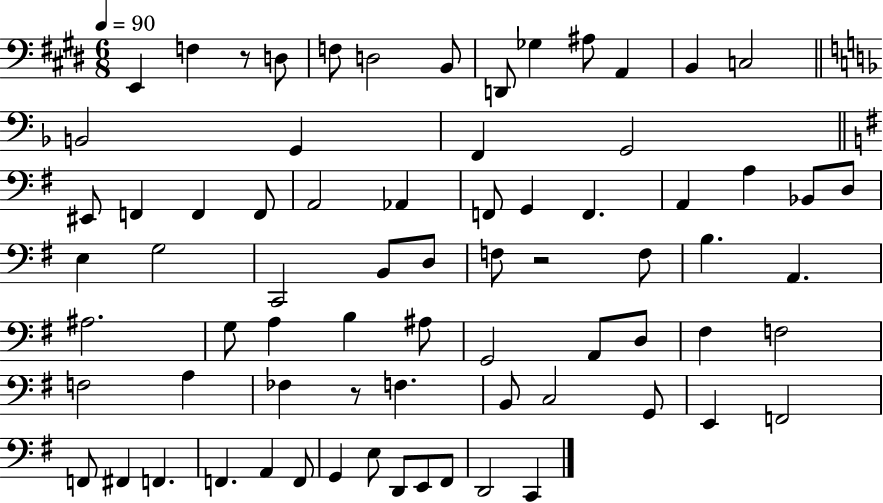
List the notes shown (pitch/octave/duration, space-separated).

E2/q F3/q R/e D3/e F3/e D3/h B2/e D2/e Gb3/q A#3/e A2/q B2/q C3/h B2/h G2/q F2/q G2/h E#2/e F2/q F2/q F2/e A2/h Ab2/q F2/e G2/q F2/q. A2/q A3/q Bb2/e D3/e E3/q G3/h C2/h B2/e D3/e F3/e R/h F3/e B3/q. A2/q. A#3/h. G3/e A3/q B3/q A#3/e G2/h A2/e D3/e F#3/q F3/h F3/h A3/q Fb3/q R/e F3/q. B2/e C3/h G2/e E2/q F2/h F2/e F#2/q F2/q. F2/q. A2/q F2/e G2/q E3/e D2/e E2/e F#2/e D2/h C2/q